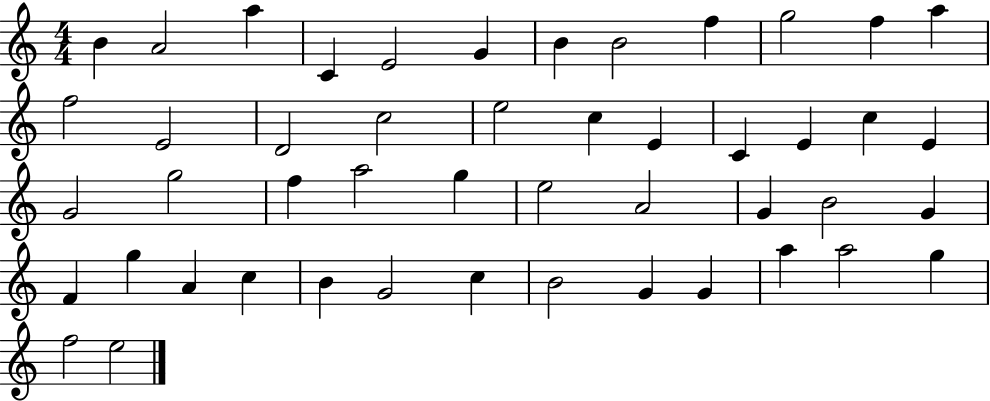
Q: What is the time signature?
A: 4/4